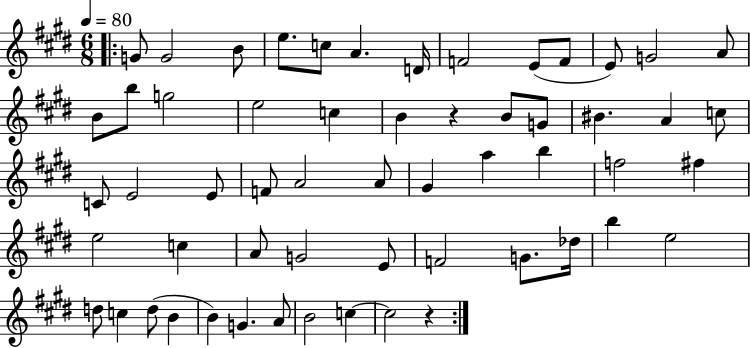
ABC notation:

X:1
T:
M:6/8
L:1/8
Q:1/4=80
K:E
|: =G =G4 B | e3/2 =c A3 =D/2 | =F4 (E =F | E) =G4 A |
B b =g4 | e4 =c2 | B2 z2 B =G | ^B3 A2 =c |
=C E4 E | =F A4 A | G2 a2 b2 | =f4 ^f2 |
e4 =c2 | A =G4 E | =F4 =G3/2 _d/2 | b2 e4 |
=d =c2 (=d B2 | B2) =G3 A | B4 =c2- | =c4 z2 :|